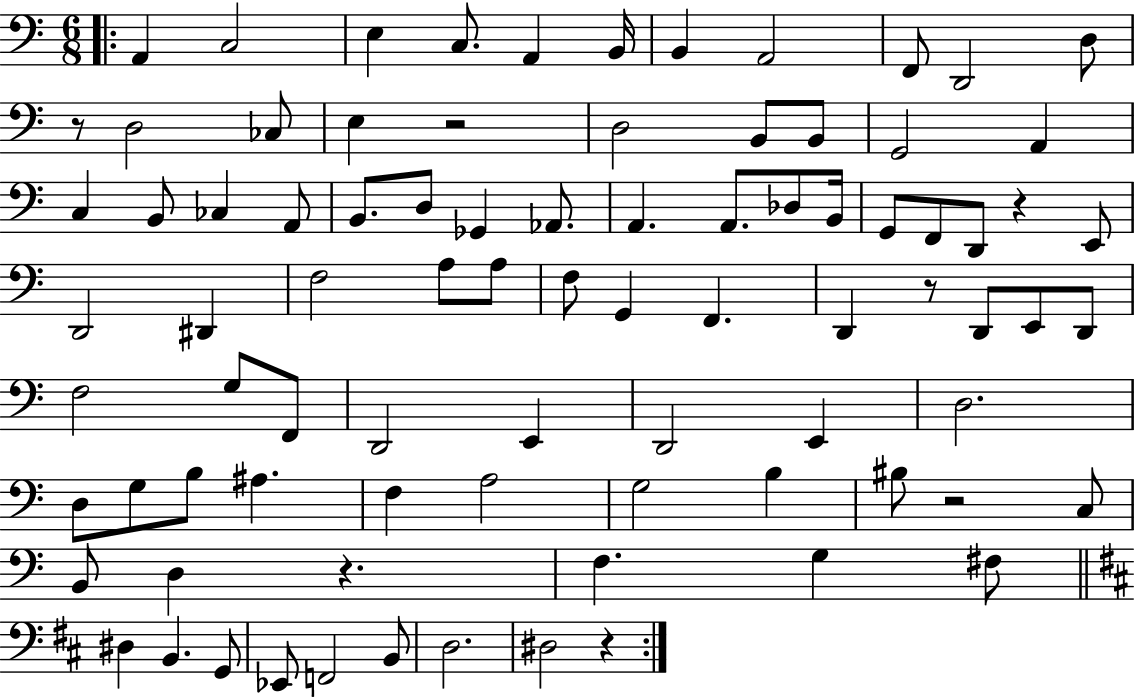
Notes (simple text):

A2/q C3/h E3/q C3/e. A2/q B2/s B2/q A2/h F2/e D2/h D3/e R/e D3/h Cb3/e E3/q R/h D3/h B2/e B2/e G2/h A2/q C3/q B2/e Cb3/q A2/e B2/e. D3/e Gb2/q Ab2/e. A2/q. A2/e. Db3/e B2/s G2/e F2/e D2/e R/q E2/e D2/h D#2/q F3/h A3/e A3/e F3/e G2/q F2/q. D2/q R/e D2/e E2/e D2/e F3/h G3/e F2/e D2/h E2/q D2/h E2/q D3/h. D3/e G3/e B3/e A#3/q. F3/q A3/h G3/h B3/q B#3/e R/h C3/e B2/e D3/q R/q. F3/q. G3/q F#3/e D#3/q B2/q. G2/e Eb2/e F2/h B2/e D3/h. D#3/h R/q